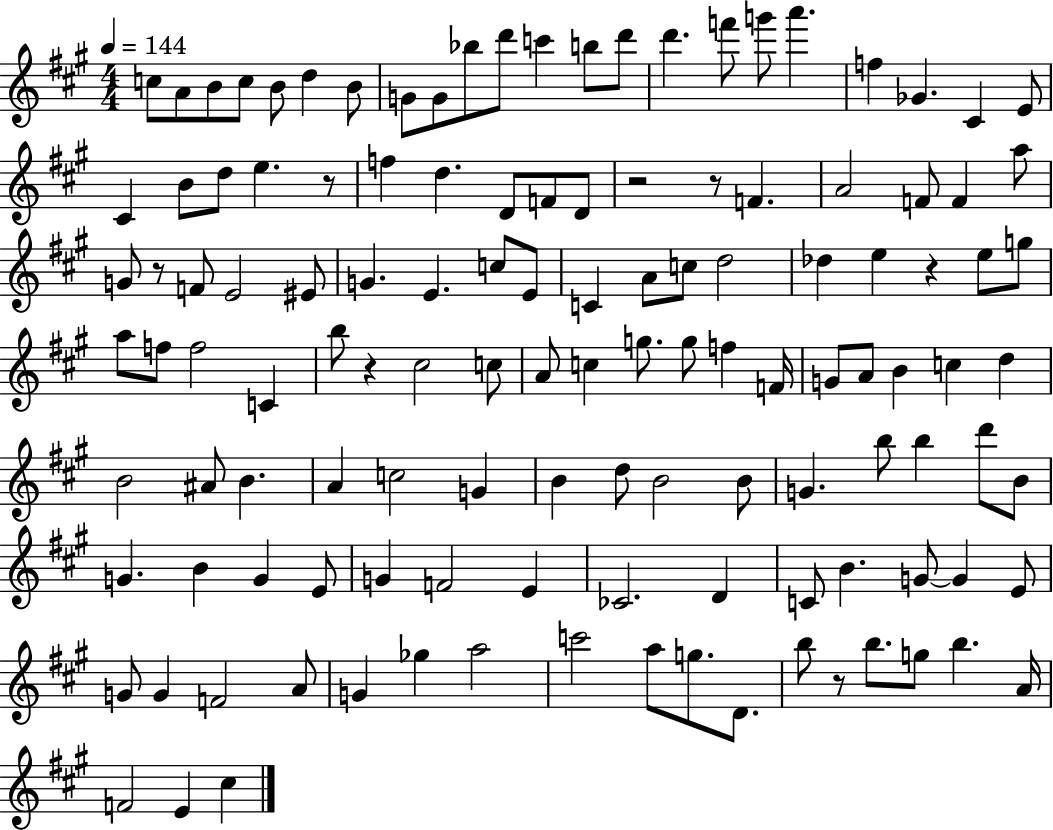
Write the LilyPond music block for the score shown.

{
  \clef treble
  \numericTimeSignature
  \time 4/4
  \key a \major
  \tempo 4 = 144
  c''8 a'8 b'8 c''8 b'8 d''4 b'8 | g'8 g'8 bes''8 d'''8 c'''4 b''8 d'''8 | d'''4. f'''8 g'''8 a'''4. | f''4 ges'4. cis'4 e'8 | \break cis'4 b'8 d''8 e''4. r8 | f''4 d''4. d'8 f'8 d'8 | r2 r8 f'4. | a'2 f'8 f'4 a''8 | \break g'8 r8 f'8 e'2 eis'8 | g'4. e'4. c''8 e'8 | c'4 a'8 c''8 d''2 | des''4 e''4 r4 e''8 g''8 | \break a''8 f''8 f''2 c'4 | b''8 r4 cis''2 c''8 | a'8 c''4 g''8. g''8 f''4 f'16 | g'8 a'8 b'4 c''4 d''4 | \break b'2 ais'8 b'4. | a'4 c''2 g'4 | b'4 d''8 b'2 b'8 | g'4. b''8 b''4 d'''8 b'8 | \break g'4. b'4 g'4 e'8 | g'4 f'2 e'4 | ces'2. d'4 | c'8 b'4. g'8~ g'4 e'8 | \break g'8 g'4 f'2 a'8 | g'4 ges''4 a''2 | c'''2 a''8 g''8. d'8. | b''8 r8 b''8. g''8 b''4. a'16 | \break f'2 e'4 cis''4 | \bar "|."
}